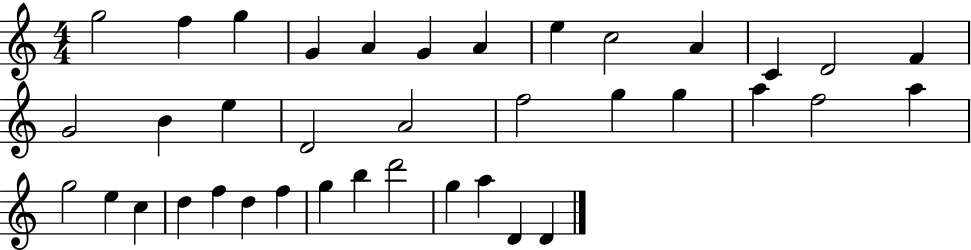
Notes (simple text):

G5/h F5/q G5/q G4/q A4/q G4/q A4/q E5/q C5/h A4/q C4/q D4/h F4/q G4/h B4/q E5/q D4/h A4/h F5/h G5/q G5/q A5/q F5/h A5/q G5/h E5/q C5/q D5/q F5/q D5/q F5/q G5/q B5/q D6/h G5/q A5/q D4/q D4/q